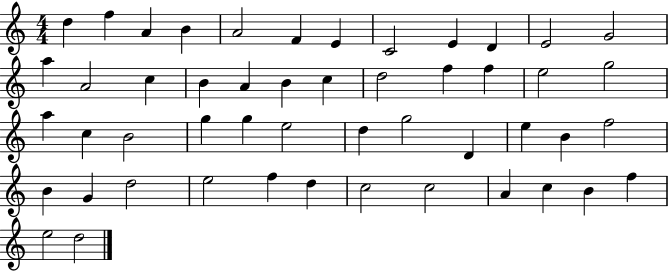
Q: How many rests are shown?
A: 0